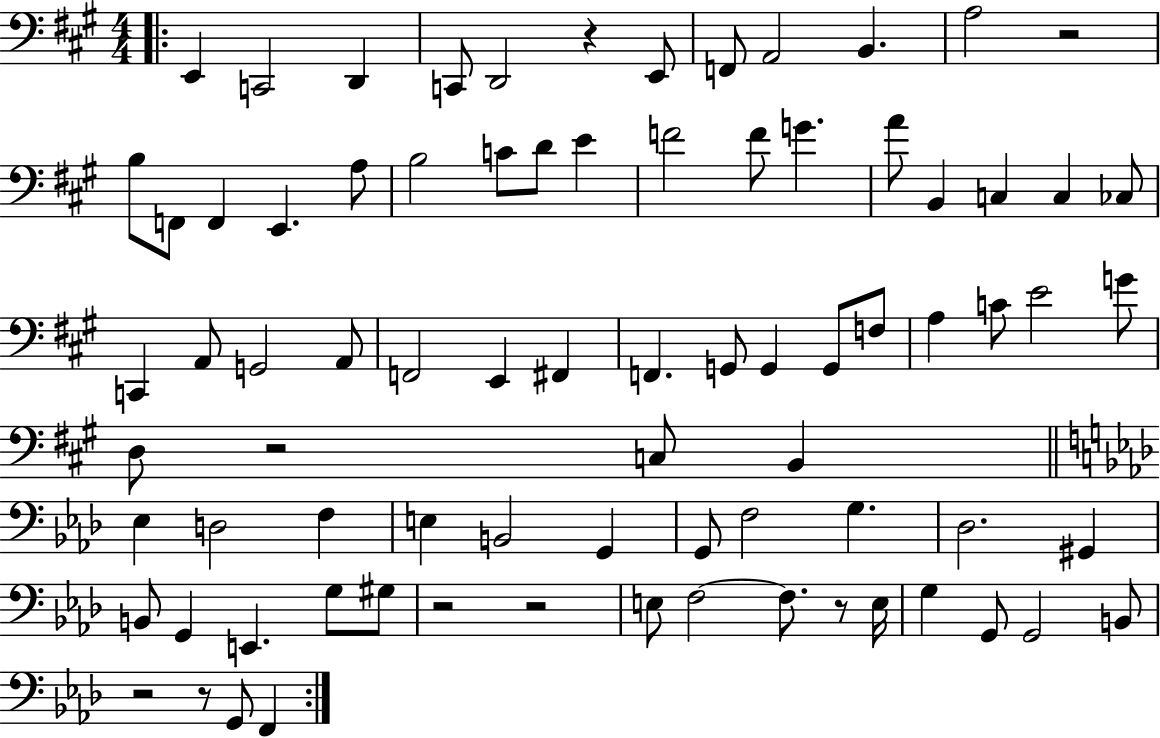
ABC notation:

X:1
T:
M:4/4
L:1/8
K:A clef=bass
|: E,,2 =C,,4 D,,2 | =C,, D,,4 z2 E,, | =F,, A,,4 B,,3 | A,4 z4 |
B, =F,, =F,,2 E,,3 A, | B,4 =C D E2 | =F4 =F =G3 | A B,,2 =C,2 =C,2 _C, |
=C,,2 A,, =G,,4 A,, | =F,,4 E,,2 ^F,,2 | =F,,3 =G,, =G,,2 =G,, =F, | A,2 =C E4 =G |
D, z4 =C, B,,2 ||
K:Ab clef=bass
E,2 =D,4 F,2 | =E,2 =B,,4 G,,2 | G,, F,4 G,3 | D,6 ^G,,2 |
=B,, G,,2 =E,,3 G, ^G, | z4 z4 | =E, F,4- F,3/2 z =E,/2 | G,2 G,, G,,4 =B,, |
z4 z G,, F,,2 :|